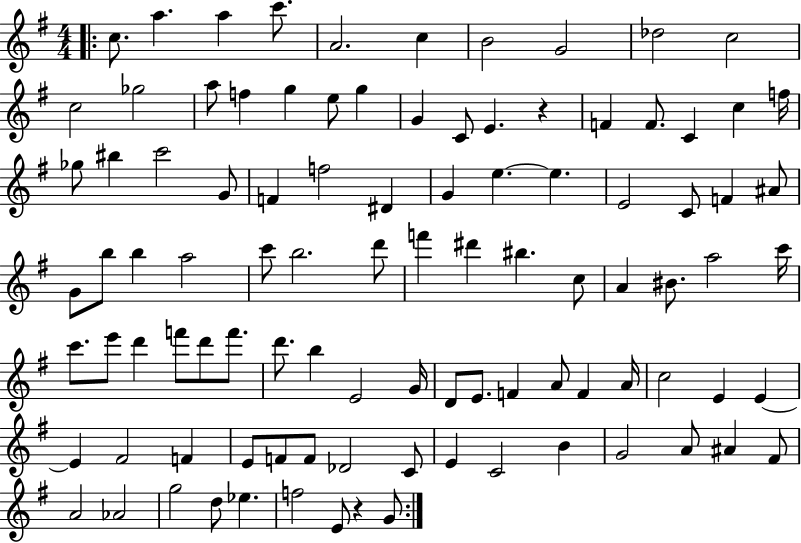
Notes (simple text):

C5/e. A5/q. A5/q C6/e. A4/h. C5/q B4/h G4/h Db5/h C5/h C5/h Gb5/h A5/e F5/q G5/q E5/e G5/q G4/q C4/e E4/q. R/q F4/q F4/e. C4/q C5/q F5/s Gb5/e B#5/q C6/h G4/e F4/q F5/h D#4/q G4/q E5/q. E5/q. E4/h C4/e F4/q A#4/e G4/e B5/e B5/q A5/h C6/e B5/h. D6/e F6/q D#6/q B#5/q. C5/e A4/q B#4/e. A5/h C6/s C6/e. E6/e D6/q F6/e D6/e F6/e. D6/e. B5/q E4/h G4/s D4/e E4/e. F4/q A4/e F4/q A4/s C5/h E4/q E4/q E4/q F#4/h F4/q E4/e F4/e F4/e Db4/h C4/e E4/q C4/h B4/q G4/h A4/e A#4/q F#4/e A4/h Ab4/h G5/h D5/e Eb5/q. F5/h E4/e R/q G4/e